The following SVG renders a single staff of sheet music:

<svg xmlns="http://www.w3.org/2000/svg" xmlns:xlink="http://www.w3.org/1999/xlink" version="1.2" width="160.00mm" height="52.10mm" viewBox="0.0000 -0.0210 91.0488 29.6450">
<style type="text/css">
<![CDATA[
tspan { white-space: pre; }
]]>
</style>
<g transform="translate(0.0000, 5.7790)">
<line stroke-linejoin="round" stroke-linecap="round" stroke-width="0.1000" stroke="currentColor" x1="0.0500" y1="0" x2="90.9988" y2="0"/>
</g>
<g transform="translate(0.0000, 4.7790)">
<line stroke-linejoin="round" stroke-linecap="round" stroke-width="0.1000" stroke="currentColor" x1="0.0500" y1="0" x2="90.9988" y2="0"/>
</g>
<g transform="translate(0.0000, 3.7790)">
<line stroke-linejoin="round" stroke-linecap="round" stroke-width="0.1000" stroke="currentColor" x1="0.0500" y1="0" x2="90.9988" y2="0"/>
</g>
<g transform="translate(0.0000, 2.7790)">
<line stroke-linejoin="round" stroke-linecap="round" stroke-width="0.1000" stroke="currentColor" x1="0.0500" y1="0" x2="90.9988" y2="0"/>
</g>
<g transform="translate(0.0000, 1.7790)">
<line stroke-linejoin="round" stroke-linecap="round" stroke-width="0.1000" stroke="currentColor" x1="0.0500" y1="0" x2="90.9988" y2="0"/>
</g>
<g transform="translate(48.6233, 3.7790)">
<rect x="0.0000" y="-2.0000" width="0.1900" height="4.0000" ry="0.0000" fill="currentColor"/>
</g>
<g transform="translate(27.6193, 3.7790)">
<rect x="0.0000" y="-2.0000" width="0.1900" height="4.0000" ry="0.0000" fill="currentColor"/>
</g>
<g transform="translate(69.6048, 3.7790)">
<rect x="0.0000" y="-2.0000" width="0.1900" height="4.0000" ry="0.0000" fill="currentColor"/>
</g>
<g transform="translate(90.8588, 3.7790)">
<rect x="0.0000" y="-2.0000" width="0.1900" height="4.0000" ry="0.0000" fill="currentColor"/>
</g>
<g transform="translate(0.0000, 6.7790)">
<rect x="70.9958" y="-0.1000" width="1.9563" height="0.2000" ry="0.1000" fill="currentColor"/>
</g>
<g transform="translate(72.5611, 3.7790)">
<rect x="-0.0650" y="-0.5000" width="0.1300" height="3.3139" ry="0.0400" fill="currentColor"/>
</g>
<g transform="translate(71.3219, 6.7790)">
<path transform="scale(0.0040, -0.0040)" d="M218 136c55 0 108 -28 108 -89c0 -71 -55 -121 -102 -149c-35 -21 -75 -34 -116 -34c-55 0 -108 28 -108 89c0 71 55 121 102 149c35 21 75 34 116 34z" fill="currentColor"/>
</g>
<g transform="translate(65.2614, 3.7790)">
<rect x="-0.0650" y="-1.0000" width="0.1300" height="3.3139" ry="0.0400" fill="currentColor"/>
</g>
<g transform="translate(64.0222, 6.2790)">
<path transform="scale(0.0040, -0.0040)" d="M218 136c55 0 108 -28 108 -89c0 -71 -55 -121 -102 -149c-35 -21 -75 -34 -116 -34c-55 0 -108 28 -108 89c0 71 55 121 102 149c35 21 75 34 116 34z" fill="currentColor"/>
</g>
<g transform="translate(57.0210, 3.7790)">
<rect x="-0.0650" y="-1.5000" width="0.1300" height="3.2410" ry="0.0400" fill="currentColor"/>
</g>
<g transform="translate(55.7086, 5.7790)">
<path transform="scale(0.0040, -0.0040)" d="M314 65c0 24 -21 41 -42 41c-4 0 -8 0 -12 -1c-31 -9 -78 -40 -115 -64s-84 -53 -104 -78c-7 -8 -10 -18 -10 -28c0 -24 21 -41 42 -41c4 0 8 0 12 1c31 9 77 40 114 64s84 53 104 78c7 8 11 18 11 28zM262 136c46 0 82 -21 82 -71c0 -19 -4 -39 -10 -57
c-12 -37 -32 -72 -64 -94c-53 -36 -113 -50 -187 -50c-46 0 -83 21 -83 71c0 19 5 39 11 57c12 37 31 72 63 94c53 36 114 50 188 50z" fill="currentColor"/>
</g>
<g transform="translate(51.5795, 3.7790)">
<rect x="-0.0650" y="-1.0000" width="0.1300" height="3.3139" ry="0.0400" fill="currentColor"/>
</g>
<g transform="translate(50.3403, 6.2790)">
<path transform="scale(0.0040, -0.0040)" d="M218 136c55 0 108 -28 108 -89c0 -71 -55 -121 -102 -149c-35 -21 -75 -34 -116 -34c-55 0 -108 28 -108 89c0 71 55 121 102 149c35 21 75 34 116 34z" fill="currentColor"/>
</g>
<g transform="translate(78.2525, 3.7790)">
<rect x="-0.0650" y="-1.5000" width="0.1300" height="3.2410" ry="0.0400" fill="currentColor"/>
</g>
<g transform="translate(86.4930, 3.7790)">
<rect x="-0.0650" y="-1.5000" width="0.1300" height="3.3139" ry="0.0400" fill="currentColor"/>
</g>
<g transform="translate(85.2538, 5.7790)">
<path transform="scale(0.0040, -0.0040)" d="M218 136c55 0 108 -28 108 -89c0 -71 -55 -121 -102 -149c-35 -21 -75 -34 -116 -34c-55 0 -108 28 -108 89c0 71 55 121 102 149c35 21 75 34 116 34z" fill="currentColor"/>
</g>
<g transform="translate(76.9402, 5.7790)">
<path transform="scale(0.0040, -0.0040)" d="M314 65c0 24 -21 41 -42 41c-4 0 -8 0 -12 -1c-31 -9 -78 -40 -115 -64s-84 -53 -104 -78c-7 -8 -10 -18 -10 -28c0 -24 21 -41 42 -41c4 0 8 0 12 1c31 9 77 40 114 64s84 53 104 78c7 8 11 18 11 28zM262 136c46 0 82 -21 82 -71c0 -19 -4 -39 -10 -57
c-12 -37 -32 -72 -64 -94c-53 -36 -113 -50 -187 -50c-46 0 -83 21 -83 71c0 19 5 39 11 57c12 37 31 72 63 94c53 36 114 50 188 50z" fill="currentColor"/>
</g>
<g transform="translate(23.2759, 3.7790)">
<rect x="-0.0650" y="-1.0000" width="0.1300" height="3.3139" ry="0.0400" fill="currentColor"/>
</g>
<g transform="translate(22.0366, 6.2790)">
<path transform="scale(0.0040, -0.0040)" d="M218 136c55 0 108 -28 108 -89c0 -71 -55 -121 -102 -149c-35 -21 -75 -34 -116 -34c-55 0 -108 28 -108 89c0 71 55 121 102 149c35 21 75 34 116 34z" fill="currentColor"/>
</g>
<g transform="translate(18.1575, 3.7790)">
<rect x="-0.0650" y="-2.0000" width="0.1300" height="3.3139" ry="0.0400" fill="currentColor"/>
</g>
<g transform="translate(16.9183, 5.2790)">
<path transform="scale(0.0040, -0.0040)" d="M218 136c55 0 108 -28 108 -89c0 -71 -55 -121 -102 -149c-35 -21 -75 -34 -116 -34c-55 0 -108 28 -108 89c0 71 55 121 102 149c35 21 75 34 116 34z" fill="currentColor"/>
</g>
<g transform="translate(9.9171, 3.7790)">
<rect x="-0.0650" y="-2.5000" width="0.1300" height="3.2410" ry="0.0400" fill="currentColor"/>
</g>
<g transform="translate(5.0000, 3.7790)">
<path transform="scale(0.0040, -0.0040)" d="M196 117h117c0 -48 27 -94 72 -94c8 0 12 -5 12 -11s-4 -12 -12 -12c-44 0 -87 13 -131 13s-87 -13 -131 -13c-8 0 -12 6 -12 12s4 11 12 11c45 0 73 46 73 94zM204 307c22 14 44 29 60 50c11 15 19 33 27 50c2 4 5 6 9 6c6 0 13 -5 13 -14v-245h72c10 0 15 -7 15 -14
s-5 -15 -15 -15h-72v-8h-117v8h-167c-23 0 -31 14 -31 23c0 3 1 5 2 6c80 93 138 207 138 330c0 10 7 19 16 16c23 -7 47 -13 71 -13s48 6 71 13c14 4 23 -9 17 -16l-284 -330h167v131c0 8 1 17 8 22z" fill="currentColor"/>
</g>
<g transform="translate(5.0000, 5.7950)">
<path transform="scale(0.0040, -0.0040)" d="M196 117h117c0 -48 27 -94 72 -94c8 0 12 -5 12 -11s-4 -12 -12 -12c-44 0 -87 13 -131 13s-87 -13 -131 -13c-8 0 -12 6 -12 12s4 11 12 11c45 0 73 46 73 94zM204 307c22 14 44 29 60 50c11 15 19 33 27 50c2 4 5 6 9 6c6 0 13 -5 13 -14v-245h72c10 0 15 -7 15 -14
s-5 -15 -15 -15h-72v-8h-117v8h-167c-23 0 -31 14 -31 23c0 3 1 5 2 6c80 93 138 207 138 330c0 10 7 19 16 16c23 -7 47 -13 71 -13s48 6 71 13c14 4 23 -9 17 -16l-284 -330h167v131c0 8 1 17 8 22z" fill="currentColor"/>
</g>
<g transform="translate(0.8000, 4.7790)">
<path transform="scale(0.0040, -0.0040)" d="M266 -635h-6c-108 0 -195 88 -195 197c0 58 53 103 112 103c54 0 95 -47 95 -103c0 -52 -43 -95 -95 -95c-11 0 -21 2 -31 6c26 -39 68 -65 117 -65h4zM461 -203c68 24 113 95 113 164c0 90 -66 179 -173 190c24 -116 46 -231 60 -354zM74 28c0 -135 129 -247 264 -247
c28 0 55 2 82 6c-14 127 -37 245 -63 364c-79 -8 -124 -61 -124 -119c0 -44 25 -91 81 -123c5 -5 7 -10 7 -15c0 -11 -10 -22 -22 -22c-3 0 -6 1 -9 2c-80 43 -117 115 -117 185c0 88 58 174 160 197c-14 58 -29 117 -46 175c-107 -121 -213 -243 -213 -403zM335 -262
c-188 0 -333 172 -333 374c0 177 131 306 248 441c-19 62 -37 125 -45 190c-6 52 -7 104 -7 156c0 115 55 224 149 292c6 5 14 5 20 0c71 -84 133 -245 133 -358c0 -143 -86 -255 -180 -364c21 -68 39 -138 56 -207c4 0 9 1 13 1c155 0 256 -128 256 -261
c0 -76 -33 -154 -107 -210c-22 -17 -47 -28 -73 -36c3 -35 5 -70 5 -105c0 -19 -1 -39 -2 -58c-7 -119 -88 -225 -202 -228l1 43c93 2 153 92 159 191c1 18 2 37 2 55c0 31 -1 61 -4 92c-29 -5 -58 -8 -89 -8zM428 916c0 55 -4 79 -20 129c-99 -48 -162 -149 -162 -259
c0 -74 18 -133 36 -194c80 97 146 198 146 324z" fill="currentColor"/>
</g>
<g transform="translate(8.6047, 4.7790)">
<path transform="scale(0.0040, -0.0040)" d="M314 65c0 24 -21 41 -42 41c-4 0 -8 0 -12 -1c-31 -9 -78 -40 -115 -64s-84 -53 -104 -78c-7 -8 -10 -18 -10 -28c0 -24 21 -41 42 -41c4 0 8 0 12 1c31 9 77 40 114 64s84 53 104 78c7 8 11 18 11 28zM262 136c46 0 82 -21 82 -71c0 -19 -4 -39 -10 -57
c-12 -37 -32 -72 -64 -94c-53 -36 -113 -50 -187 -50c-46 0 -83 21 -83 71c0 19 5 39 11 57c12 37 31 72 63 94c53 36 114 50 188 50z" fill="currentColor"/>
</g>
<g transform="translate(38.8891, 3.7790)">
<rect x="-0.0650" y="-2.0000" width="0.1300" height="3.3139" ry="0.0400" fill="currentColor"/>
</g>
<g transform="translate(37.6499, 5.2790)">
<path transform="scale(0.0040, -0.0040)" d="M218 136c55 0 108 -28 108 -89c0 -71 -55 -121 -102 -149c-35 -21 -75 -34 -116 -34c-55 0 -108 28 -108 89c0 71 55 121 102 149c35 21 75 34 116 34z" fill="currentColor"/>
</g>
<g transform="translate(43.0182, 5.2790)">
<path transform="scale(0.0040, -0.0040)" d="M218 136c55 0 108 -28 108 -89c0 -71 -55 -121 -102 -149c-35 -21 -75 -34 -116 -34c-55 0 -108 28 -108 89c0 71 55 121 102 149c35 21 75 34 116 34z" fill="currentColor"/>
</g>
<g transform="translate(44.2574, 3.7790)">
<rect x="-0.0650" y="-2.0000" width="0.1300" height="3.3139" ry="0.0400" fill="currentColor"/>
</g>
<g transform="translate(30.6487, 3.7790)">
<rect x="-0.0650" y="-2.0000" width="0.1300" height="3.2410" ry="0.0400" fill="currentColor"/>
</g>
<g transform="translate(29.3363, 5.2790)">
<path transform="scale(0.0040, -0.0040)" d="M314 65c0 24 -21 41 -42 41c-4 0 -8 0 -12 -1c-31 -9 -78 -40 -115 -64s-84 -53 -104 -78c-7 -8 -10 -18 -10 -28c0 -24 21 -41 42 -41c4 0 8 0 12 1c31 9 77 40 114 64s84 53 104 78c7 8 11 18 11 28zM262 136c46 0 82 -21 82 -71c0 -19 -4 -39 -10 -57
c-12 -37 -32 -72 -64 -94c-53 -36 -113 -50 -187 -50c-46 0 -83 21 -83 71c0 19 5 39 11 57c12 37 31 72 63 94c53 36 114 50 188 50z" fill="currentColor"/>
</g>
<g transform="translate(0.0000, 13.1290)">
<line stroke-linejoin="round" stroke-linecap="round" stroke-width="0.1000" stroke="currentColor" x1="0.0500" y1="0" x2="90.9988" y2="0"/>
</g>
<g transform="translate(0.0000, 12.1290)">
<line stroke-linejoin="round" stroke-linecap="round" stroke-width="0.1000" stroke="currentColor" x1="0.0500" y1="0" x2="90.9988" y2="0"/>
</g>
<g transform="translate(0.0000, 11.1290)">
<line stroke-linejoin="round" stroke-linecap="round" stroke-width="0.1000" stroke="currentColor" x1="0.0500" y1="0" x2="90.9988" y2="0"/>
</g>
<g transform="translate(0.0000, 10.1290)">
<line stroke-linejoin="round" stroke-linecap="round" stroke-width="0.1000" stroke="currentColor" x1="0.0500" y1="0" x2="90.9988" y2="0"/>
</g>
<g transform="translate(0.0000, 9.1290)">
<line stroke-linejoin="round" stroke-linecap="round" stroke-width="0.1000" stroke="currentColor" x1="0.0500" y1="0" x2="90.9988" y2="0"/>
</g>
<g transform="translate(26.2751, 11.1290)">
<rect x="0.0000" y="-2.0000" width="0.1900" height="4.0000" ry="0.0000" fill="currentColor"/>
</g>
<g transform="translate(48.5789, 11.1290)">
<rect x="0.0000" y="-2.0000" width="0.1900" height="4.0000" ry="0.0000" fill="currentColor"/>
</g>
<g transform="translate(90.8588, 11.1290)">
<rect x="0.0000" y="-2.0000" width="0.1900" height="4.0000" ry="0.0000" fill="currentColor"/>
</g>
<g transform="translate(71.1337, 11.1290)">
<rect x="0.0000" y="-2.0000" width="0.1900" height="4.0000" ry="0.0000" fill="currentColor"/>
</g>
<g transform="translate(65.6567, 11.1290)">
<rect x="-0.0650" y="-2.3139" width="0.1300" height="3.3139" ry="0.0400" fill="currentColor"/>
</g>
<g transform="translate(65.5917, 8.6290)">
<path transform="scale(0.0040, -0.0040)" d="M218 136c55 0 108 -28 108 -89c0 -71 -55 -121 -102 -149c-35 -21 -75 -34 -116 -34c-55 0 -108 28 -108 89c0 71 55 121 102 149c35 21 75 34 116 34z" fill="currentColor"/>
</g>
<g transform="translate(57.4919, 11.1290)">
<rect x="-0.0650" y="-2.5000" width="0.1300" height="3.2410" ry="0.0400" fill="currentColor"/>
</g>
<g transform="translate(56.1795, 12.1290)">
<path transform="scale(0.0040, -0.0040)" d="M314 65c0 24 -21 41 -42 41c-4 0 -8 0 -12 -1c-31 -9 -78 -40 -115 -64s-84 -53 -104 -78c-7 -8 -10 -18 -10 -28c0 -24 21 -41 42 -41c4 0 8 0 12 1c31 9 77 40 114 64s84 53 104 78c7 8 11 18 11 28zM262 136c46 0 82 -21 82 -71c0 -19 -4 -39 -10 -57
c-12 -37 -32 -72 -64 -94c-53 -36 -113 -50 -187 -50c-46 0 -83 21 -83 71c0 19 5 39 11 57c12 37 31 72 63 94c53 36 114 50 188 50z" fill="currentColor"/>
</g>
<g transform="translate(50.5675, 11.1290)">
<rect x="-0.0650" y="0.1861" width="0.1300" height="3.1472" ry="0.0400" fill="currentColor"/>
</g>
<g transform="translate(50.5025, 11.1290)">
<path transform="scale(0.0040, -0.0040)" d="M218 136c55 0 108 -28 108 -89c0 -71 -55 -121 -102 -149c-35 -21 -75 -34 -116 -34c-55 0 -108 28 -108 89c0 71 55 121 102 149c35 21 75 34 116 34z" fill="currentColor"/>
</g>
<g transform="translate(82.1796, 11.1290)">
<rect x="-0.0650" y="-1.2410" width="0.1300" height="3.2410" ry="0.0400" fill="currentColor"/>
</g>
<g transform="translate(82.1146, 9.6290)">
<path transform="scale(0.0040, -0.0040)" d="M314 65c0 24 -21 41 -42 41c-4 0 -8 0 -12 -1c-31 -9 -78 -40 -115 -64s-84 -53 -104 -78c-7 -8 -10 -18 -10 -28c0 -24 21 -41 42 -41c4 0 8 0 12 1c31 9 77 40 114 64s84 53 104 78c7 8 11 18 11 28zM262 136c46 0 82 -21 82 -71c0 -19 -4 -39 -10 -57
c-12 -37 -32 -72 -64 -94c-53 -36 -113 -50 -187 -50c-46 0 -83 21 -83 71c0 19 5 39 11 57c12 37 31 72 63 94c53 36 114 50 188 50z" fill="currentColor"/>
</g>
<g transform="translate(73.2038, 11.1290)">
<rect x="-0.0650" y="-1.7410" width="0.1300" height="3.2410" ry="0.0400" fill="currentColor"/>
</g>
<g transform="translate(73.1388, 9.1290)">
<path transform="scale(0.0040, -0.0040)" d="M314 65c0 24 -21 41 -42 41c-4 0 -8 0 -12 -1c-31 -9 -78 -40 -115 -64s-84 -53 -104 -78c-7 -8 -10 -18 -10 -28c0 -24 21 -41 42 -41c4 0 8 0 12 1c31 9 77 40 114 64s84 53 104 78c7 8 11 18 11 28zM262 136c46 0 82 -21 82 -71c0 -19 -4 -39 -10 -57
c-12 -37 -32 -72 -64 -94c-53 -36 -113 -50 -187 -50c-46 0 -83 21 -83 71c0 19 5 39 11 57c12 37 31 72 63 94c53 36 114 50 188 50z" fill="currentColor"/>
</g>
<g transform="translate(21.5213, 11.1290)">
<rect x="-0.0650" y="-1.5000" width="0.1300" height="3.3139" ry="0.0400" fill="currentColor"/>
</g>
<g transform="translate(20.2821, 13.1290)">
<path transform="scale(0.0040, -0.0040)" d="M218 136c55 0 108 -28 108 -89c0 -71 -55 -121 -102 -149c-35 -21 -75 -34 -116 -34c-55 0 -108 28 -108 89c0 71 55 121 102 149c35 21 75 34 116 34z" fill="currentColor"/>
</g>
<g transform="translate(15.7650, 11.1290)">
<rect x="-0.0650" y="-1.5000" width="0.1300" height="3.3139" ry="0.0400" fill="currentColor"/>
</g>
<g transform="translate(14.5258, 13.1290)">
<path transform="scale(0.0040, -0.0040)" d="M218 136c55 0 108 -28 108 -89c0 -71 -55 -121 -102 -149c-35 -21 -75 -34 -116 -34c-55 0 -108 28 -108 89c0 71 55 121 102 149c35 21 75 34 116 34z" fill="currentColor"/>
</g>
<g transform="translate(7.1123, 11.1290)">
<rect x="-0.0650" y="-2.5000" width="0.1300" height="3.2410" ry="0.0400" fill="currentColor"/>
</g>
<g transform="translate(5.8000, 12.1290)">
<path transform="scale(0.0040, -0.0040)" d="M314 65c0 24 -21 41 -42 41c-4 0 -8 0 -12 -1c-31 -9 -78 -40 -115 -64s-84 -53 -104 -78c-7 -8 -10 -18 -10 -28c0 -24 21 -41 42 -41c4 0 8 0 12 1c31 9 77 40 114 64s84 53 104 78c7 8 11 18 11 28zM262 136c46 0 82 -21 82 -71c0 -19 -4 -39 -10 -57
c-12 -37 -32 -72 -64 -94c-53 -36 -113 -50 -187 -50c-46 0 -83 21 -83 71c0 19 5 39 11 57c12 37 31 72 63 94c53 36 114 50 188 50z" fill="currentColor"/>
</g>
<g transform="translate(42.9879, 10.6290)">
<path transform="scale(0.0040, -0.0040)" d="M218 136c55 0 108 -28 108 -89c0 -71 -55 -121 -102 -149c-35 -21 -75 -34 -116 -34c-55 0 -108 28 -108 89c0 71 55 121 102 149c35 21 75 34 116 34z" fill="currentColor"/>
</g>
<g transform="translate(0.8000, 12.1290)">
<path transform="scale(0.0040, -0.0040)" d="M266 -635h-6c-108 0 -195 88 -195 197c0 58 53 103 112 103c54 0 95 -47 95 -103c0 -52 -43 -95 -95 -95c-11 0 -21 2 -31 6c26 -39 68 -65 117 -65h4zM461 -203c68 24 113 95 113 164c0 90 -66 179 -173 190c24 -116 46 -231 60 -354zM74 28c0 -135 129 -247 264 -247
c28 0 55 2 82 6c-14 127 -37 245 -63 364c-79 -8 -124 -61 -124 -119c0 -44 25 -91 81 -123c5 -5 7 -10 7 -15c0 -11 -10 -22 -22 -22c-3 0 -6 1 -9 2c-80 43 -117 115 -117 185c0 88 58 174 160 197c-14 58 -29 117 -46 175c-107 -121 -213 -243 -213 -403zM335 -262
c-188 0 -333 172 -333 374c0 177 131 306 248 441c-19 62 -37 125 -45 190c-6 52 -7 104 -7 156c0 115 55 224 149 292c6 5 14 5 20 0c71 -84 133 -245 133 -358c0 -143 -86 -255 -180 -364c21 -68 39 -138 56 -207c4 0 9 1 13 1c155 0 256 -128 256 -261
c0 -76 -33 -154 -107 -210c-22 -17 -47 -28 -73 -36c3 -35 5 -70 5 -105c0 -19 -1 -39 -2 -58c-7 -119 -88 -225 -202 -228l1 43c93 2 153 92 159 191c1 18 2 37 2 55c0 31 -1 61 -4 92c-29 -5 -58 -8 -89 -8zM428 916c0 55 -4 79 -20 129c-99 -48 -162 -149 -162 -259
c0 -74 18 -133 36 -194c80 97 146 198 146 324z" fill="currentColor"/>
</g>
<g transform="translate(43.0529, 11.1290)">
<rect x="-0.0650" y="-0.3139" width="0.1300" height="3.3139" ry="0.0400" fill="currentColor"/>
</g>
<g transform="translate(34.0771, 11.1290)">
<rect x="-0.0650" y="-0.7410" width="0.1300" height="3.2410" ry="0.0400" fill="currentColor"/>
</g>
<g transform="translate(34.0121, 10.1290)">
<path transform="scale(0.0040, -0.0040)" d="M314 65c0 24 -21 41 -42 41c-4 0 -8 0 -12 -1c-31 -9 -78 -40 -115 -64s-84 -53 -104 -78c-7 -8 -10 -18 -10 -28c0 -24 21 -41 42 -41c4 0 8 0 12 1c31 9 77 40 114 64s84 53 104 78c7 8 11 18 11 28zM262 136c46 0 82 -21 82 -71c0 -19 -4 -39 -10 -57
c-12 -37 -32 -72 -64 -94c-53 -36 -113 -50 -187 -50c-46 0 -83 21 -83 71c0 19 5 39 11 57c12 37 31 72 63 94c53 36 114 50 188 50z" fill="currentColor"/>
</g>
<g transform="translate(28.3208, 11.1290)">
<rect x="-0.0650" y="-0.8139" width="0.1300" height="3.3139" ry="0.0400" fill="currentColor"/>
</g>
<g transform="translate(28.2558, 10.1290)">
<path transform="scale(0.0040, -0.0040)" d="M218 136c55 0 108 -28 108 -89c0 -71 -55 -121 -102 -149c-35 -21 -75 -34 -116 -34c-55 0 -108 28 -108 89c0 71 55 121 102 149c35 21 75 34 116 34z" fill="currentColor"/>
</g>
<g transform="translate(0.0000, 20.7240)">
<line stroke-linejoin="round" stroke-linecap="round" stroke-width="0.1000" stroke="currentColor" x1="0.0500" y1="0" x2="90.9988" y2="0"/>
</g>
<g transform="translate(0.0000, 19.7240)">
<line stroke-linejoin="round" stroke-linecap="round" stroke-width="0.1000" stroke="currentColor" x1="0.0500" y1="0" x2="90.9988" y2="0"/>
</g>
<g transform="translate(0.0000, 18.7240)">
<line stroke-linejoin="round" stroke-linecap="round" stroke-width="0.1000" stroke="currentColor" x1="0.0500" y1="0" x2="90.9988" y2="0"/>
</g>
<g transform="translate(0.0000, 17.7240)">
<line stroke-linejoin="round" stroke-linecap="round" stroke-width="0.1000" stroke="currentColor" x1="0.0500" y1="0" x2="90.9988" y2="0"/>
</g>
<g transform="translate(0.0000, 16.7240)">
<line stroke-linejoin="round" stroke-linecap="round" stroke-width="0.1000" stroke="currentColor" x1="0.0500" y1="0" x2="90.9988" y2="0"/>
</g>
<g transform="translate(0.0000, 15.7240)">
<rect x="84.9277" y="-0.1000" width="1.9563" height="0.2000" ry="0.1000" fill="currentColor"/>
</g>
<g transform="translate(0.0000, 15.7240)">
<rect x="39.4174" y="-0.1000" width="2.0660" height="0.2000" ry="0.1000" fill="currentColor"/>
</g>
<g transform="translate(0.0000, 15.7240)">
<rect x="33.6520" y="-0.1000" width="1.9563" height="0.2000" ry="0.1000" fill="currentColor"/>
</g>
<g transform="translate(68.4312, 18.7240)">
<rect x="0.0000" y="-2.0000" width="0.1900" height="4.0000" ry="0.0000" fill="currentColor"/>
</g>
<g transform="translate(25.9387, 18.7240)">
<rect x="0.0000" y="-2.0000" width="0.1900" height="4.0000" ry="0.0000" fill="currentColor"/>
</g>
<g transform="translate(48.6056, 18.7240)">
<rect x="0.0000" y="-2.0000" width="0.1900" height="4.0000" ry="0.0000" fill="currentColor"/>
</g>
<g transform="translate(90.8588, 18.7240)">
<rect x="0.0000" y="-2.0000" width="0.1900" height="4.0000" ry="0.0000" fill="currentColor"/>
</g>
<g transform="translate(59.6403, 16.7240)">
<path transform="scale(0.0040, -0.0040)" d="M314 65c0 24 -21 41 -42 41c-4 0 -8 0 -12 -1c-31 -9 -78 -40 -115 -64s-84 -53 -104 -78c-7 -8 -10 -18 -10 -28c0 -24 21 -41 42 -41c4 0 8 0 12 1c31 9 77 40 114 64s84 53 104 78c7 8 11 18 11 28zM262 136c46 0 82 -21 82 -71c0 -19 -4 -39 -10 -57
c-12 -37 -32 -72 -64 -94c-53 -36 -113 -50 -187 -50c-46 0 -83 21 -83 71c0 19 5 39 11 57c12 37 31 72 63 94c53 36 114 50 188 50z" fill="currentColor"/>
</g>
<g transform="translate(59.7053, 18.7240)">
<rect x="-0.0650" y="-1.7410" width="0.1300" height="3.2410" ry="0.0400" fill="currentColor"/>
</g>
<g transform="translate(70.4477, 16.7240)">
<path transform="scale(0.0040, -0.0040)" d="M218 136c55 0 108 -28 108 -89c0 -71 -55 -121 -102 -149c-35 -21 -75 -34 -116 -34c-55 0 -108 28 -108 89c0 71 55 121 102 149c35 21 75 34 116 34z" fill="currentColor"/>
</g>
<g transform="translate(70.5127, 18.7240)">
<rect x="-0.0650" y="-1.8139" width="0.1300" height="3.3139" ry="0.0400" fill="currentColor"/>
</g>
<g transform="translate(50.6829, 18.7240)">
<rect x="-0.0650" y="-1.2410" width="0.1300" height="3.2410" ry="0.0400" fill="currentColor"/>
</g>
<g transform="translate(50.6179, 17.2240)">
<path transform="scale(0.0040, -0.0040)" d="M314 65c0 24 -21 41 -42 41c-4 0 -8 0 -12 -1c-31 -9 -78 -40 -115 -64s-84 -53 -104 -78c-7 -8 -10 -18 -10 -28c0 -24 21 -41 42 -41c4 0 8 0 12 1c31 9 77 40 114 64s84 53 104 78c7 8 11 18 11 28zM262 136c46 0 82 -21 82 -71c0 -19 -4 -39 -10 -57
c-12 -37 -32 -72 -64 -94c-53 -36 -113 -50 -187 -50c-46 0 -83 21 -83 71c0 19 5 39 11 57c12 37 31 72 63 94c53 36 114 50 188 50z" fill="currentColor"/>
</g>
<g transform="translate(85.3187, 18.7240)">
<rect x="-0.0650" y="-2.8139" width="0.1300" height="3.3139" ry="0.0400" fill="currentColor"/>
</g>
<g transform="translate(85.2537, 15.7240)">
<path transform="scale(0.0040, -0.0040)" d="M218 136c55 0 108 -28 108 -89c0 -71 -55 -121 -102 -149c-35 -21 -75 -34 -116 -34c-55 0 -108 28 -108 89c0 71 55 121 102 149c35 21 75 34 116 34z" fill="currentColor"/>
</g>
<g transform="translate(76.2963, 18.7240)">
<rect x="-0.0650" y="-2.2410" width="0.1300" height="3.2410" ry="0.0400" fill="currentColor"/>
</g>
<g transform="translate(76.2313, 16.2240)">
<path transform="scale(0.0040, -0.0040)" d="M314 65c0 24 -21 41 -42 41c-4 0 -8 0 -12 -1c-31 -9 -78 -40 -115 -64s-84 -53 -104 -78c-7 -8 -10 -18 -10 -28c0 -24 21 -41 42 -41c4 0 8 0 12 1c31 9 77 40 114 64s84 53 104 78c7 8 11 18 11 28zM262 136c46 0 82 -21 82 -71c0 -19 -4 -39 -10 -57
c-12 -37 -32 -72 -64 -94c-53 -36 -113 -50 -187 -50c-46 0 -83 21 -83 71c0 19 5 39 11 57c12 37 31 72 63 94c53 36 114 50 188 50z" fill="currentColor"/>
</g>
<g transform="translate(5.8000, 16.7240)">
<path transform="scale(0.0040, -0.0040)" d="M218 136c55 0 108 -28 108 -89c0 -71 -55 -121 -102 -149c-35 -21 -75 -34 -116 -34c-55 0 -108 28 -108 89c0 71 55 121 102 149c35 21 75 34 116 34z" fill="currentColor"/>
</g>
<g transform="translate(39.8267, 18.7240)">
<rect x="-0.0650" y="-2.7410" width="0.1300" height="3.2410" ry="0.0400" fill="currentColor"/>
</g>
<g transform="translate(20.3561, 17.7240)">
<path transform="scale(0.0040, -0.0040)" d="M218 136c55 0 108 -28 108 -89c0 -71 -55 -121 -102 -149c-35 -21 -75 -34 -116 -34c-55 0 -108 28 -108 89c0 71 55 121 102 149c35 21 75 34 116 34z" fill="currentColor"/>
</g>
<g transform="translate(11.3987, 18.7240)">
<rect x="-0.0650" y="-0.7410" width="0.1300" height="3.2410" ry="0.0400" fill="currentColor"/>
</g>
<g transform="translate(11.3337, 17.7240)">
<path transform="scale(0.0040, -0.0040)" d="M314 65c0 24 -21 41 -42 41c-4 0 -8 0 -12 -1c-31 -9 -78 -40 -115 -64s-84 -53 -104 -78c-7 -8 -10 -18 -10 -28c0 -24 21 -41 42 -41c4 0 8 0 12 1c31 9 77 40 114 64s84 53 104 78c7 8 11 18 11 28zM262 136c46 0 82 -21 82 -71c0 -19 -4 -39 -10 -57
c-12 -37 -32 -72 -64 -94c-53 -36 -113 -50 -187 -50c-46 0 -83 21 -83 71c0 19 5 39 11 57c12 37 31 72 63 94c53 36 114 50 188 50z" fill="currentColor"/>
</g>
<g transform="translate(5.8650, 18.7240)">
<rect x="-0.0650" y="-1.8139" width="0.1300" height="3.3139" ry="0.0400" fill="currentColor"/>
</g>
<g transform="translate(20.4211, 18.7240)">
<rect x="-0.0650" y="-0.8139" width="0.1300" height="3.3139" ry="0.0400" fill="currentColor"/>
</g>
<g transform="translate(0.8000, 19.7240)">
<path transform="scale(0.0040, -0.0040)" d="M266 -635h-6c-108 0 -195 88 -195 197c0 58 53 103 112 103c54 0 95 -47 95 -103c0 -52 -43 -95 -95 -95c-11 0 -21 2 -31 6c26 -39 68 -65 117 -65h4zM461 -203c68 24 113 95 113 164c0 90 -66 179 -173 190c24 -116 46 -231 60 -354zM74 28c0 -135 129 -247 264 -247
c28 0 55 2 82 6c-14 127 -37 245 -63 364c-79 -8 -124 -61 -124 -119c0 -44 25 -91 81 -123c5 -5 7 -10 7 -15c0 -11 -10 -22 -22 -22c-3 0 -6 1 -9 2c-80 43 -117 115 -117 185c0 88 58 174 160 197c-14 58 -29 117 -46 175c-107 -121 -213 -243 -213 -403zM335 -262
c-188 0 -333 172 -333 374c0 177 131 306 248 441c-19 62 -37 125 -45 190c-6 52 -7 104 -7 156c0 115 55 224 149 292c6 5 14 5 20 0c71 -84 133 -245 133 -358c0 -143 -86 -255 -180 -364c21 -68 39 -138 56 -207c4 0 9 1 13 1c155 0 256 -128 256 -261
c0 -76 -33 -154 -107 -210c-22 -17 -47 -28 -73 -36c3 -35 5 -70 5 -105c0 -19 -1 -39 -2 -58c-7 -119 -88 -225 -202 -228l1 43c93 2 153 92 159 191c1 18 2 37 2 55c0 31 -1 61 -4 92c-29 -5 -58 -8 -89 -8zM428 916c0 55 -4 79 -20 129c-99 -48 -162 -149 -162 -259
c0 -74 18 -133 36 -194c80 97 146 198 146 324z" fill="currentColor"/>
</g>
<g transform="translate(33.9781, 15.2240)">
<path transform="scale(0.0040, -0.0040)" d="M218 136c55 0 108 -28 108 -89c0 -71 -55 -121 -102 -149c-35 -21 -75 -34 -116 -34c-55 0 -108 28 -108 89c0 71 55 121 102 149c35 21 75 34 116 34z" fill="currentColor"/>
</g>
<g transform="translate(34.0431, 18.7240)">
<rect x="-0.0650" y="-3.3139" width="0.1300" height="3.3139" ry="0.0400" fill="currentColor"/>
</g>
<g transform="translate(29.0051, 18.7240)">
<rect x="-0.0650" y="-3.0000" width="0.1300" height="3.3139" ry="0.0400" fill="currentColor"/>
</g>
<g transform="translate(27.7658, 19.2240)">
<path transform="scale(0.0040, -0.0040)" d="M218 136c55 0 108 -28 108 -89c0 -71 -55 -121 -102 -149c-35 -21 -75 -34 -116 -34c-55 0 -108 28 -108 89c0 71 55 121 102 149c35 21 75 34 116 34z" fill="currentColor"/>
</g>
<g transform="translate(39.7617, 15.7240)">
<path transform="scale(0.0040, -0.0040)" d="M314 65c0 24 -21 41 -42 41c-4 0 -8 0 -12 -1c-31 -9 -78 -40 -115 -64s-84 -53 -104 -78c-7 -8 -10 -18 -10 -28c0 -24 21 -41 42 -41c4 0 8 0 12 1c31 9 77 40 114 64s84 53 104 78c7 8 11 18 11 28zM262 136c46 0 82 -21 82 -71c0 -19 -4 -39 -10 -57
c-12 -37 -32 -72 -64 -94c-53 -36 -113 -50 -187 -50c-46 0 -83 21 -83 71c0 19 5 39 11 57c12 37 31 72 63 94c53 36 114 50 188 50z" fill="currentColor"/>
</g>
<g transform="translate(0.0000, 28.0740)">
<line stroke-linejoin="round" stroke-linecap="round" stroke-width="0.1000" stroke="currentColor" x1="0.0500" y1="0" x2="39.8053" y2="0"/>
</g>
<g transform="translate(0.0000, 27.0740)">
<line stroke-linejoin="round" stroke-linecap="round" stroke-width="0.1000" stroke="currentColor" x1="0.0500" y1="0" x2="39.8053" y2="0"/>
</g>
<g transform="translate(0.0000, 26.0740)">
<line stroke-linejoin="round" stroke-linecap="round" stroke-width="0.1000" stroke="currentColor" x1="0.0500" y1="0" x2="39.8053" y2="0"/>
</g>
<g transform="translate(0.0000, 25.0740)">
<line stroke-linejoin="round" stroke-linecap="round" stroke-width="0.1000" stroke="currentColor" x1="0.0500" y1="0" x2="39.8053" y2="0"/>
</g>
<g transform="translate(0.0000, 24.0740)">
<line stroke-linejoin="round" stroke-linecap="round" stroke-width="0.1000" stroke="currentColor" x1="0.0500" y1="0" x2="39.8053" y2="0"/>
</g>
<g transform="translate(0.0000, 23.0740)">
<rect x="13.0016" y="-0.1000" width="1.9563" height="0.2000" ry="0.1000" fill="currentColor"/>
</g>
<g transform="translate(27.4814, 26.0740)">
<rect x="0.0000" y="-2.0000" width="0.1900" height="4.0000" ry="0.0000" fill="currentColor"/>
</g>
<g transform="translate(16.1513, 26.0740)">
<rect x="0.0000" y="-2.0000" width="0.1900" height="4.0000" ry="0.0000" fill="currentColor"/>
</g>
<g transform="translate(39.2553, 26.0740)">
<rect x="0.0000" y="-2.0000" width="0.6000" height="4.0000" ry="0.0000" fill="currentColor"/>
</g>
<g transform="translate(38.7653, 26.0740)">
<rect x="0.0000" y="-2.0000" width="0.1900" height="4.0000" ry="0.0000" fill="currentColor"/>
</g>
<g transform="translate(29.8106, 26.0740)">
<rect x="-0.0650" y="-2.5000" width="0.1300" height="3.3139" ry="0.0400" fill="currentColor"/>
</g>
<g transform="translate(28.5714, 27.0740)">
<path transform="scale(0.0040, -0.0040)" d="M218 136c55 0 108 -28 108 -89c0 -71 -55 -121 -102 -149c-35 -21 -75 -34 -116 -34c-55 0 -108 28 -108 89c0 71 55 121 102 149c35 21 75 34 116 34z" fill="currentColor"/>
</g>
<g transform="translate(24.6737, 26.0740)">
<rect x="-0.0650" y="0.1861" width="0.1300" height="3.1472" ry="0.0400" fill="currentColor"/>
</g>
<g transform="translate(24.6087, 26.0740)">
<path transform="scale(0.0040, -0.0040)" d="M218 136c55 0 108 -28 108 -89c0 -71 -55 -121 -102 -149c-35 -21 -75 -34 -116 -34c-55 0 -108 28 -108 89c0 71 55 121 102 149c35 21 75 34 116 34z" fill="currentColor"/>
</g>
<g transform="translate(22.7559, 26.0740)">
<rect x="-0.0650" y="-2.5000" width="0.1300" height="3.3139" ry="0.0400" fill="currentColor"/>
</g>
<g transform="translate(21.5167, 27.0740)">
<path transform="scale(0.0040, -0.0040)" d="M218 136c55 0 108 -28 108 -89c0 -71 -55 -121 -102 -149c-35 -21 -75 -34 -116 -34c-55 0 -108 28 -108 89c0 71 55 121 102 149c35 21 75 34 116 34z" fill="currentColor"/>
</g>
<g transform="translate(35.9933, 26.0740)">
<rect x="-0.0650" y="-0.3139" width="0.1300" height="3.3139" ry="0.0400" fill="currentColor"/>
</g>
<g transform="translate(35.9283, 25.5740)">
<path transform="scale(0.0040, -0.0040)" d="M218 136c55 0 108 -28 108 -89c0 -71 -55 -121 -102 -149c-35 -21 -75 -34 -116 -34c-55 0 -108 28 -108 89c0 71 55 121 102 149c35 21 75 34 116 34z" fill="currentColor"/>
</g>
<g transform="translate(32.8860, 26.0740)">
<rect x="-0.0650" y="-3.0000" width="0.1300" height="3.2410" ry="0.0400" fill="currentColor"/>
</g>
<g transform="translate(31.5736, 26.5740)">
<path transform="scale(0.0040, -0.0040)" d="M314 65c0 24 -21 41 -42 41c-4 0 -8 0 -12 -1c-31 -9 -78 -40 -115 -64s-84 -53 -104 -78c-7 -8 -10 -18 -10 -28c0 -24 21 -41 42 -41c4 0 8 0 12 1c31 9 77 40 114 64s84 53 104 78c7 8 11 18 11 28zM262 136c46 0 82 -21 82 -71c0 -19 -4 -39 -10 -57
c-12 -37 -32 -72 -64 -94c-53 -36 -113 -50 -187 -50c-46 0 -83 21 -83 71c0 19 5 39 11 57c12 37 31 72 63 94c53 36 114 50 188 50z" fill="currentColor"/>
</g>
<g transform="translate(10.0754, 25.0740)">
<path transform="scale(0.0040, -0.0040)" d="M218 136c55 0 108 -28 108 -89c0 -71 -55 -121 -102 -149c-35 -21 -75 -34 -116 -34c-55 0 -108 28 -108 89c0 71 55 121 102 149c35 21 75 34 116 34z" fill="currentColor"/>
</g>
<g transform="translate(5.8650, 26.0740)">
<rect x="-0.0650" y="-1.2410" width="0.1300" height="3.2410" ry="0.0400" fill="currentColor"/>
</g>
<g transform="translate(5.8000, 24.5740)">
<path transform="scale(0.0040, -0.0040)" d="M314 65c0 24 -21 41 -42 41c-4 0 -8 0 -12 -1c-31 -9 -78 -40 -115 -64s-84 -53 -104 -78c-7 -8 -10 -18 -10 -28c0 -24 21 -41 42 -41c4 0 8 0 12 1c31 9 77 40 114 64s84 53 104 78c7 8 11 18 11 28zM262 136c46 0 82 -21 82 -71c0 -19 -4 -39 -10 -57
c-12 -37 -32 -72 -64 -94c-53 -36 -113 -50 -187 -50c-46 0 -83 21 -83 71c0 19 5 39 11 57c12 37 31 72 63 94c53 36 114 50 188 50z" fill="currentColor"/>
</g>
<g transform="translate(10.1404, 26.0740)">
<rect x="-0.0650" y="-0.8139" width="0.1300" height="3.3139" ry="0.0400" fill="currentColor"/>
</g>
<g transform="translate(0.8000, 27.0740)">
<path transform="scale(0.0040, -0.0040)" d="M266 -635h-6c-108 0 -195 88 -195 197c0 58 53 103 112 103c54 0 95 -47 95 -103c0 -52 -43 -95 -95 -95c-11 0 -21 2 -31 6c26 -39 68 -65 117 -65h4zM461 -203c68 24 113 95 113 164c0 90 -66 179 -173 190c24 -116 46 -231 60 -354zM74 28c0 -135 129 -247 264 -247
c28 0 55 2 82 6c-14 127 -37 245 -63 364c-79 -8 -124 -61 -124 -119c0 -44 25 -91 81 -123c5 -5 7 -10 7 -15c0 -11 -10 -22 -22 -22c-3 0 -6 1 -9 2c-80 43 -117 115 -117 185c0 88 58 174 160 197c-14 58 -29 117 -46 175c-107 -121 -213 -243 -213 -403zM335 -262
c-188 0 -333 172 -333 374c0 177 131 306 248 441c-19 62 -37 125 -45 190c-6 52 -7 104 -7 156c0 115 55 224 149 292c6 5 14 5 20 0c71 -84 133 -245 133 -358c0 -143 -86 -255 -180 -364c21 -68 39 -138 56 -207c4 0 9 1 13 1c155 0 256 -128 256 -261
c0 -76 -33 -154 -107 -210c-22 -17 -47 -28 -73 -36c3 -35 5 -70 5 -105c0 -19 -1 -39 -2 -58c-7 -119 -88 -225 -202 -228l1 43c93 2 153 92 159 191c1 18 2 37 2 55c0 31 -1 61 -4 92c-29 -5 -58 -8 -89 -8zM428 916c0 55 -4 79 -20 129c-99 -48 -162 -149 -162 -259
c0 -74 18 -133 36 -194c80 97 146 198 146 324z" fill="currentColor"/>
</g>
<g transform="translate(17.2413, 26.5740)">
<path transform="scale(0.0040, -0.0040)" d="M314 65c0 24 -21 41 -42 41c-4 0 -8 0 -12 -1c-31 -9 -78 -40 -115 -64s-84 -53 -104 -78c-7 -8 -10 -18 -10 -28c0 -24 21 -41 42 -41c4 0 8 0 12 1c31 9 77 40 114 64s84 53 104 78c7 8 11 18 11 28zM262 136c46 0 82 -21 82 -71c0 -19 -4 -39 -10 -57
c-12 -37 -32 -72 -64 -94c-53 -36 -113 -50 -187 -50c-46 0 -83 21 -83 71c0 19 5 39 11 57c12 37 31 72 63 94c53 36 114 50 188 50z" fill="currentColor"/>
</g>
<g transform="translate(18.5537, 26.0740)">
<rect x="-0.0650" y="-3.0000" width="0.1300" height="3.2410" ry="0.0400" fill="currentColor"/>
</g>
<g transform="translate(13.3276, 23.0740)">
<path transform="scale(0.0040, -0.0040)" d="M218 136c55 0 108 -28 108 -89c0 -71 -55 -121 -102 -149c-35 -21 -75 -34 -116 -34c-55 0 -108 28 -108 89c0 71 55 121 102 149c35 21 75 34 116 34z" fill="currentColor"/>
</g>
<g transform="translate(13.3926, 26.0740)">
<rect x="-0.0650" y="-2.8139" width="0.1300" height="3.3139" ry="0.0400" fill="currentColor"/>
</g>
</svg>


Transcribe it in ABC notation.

X:1
T:
M:4/4
L:1/8
K:C
G4 F2 D2 | F4 F2 F2 | D2 E4 D2 | C2 E4 E2 |
G4 E2 E2 | d2 d4 c2 | B2 G4 g2 | f4 e4 |
f2 d4 d2 | A2 b2 a4 | e4 f4 | f2 g4 a2 |
e4 d2 a2 | A4 G2 B2 | G2 A4 c2 |]